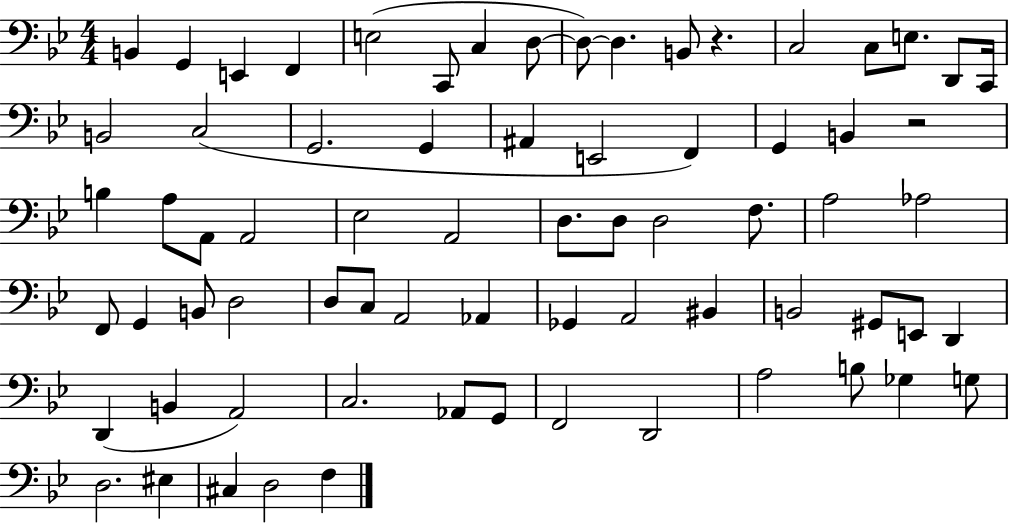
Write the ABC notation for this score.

X:1
T:
M:4/4
L:1/8
K:Bb clef=bass
=B,,2 G,,2 =E,,2 F,,2 | (=E,4 C,, C,2 D,- | D,-) D,3 =B,, z3 | C,4 C, =E,3/2 D,, C,,/2 |
=B,,4 (C,4 | G,,6 G,,2 | ^A,,2 =E,,4 F,,2) | G,,2 =B,,2 z4 |
=B,2 A, A,, A,,4 | E,4 A,,4 | D,3/2 D, D,4 F,3/2 | A,4 _A,4 |
F,, G,,2 =B,, D,4 | D, C, A,,4 _A,,2 | _G,,2 A,,4 ^B,,2 | =B,,4 ^G,, =E,, D,,2 |
(D,,2 =B,,2 A,,4) | C,6 _A,, G,, | F,,4 D,,4 | A,4 =B, _G,2 =G, |
D,6 ^E,2 | ^C,2 D,4 F,2 |]